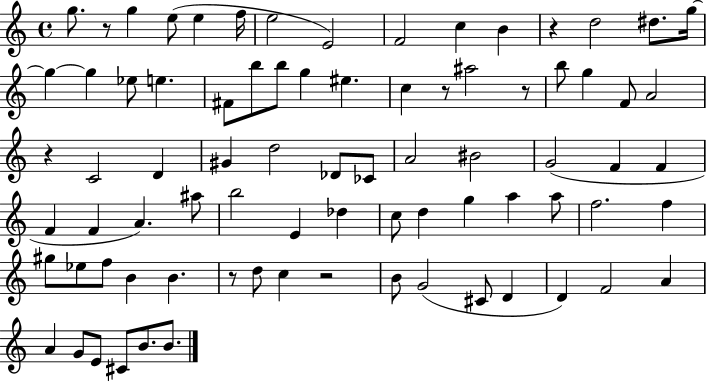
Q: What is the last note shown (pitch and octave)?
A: B4